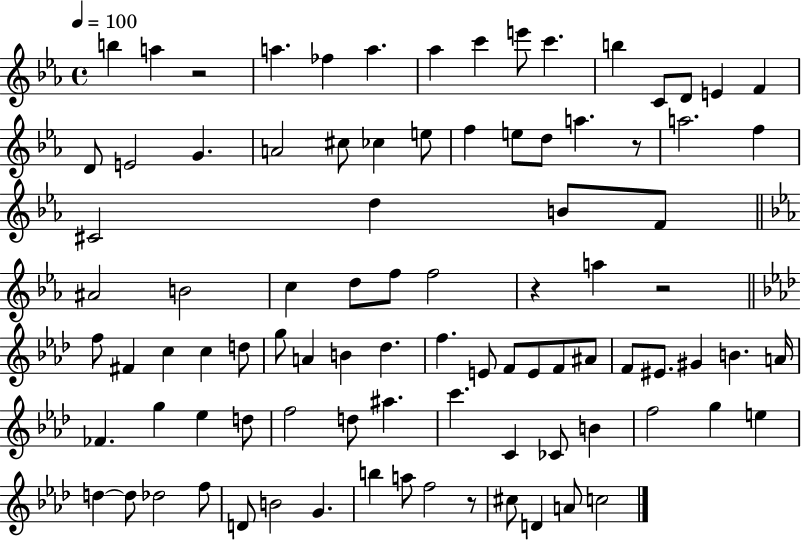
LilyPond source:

{
  \clef treble
  \time 4/4
  \defaultTimeSignature
  \key ees \major
  \tempo 4 = 100
  b''4 a''4 r2 | a''4. fes''4 a''4. | aes''4 c'''4 e'''8 c'''4. | b''4 c'8 d'8 e'4 f'4 | \break d'8 e'2 g'4. | a'2 cis''8 ces''4 e''8 | f''4 e''8 d''8 a''4. r8 | a''2. f''4 | \break cis'2 d''4 b'8 f'8 | \bar "||" \break \key c \minor ais'2 b'2 | c''4 d''8 f''8 f''2 | r4 a''4 r2 | \bar "||" \break \key f \minor f''8 fis'4 c''4 c''4 d''8 | g''8 a'4 b'4 des''4. | f''4. e'8 f'8 e'8 f'8 ais'8 | f'8 eis'8. gis'4 b'4. a'16 | \break fes'4. g''4 ees''4 d''8 | f''2 d''8 ais''4. | c'''4. c'4 ces'8 b'4 | f''2 g''4 e''4 | \break d''4~ d''8 des''2 f''8 | d'8 b'2 g'4. | b''4 a''8 f''2 r8 | cis''8 d'4 a'8 c''2 | \break \bar "|."
}